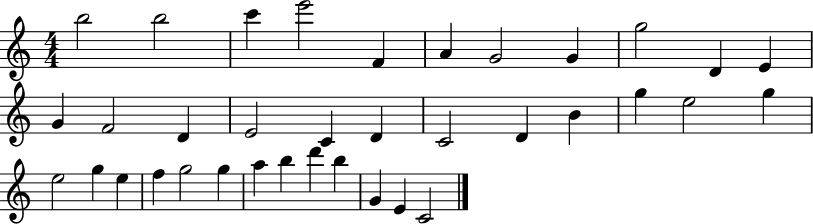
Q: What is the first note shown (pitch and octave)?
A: B5